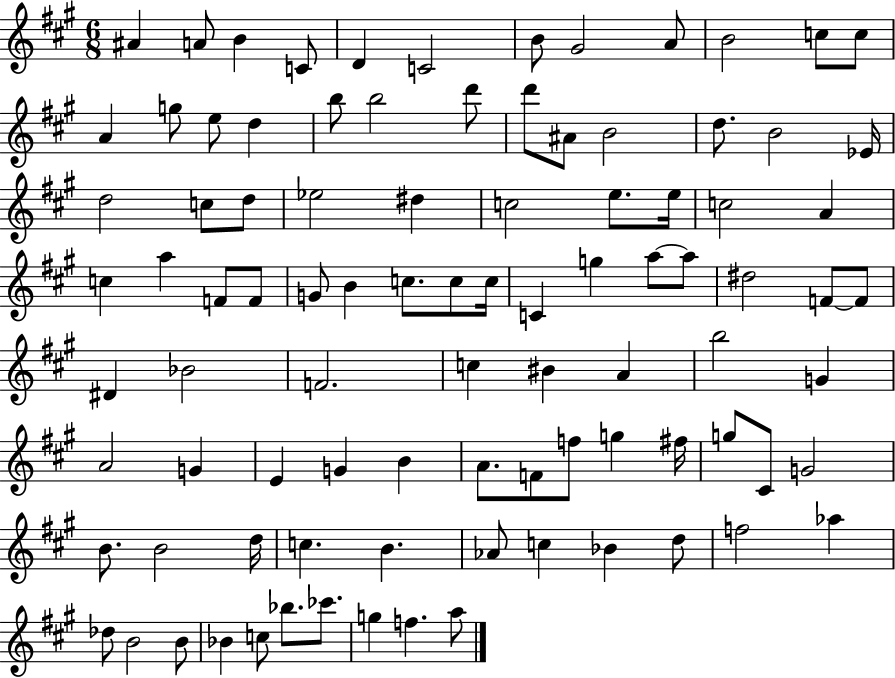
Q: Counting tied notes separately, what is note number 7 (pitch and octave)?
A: B4